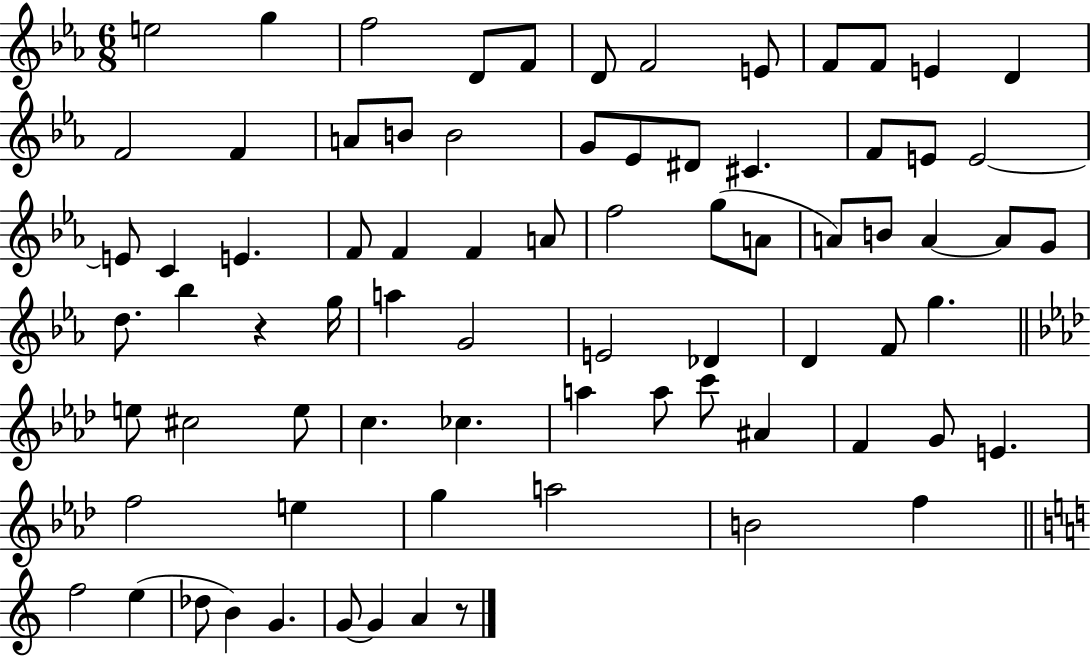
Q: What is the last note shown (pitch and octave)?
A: A4